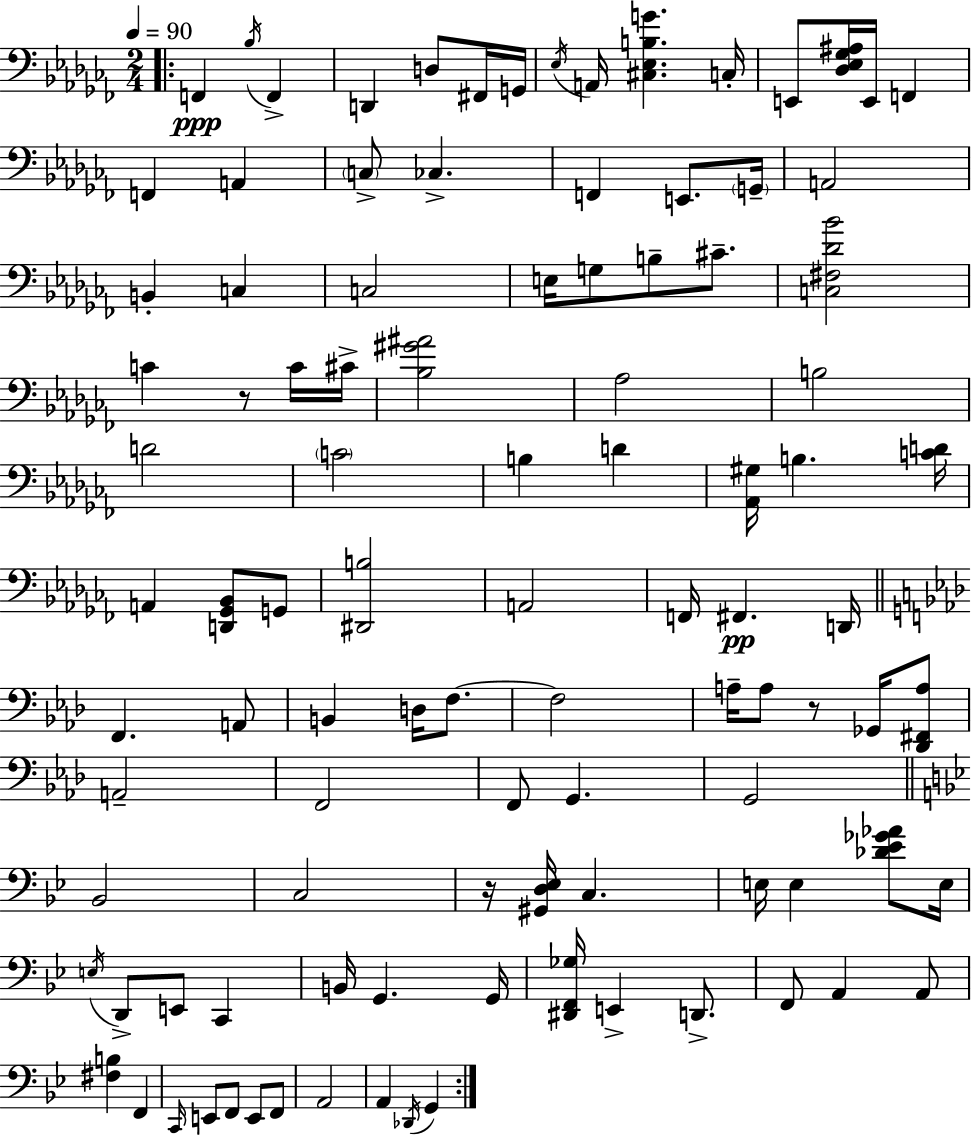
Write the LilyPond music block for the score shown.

{
  \clef bass
  \numericTimeSignature
  \time 2/4
  \key aes \minor
  \tempo 4 = 90
  \repeat volta 2 { \bar ".|:" f,4\ppp \acciaccatura { bes16 } f,4-> | d,4 d8 fis,16 g,16 | \acciaccatura { ees16 } a,16 <cis ees b g'>4. c16-. | e,8 <des ees ges ais>16 e,16 f,4 | \break f,4 a,4 | \parenthesize c8-> ces4.-> | f,4 e,8. \parenthesize g,16-- | a,2 | \break b,4-. c4 | c2 | e16 g8 b8-- cis'8.-- | <c fis des' bes'>2 | \break c'4 r8 c'16 cis'16-> | <bes gis' ais'>2 | aes2 | b2 | \break d'2 | \parenthesize c'2 | b4 d'4 | <aes, gis>16 b4. <c' d'>16 | \break a,4 <d, ges, bes,>8 g,8 | <dis, b>2 | a,2 | f,16 fis,4.\pp d,16 | \break \bar "||" \break \key aes \major f,4. a,8 | b,4 d16 f8.~ | f2 | a16-- a8 r8 ges,16 <des, fis, a>8 | \break a,2-- | f,2 | f,8 g,4. | g,2 | \break \bar "||" \break \key bes \major bes,2 | c2 | r16 <gis, d ees>16 c4. | e16 e4 <des' ees' ges' aes'>8 e16 | \break \acciaccatura { e16 } d,8-> e,8 c,4 | b,16 g,4. g,16 | <dis, f, ges>16 e,4-> d,8.-> | f,8 a,4 a,8 | \break <fis b>4 f,4 | \grace { c,16 } e,8 f,8 e,8 f,8 | a,2 | a,4 \acciaccatura { des,16 } g,4 | \break }
}